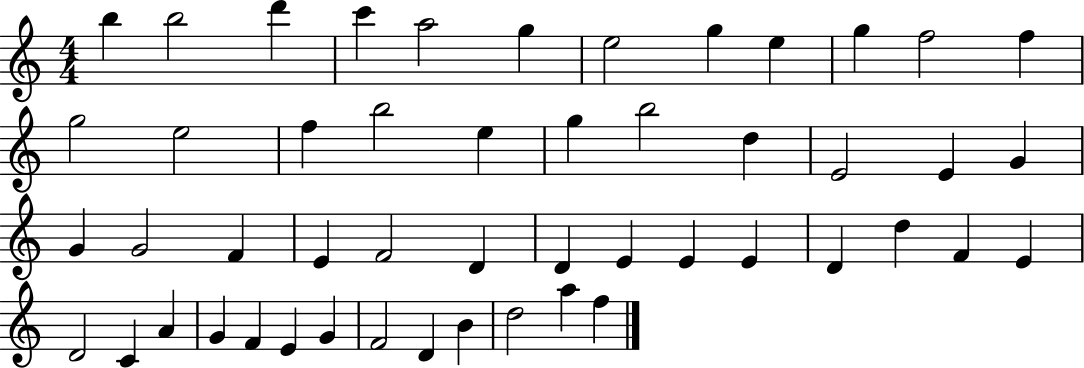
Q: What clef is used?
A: treble